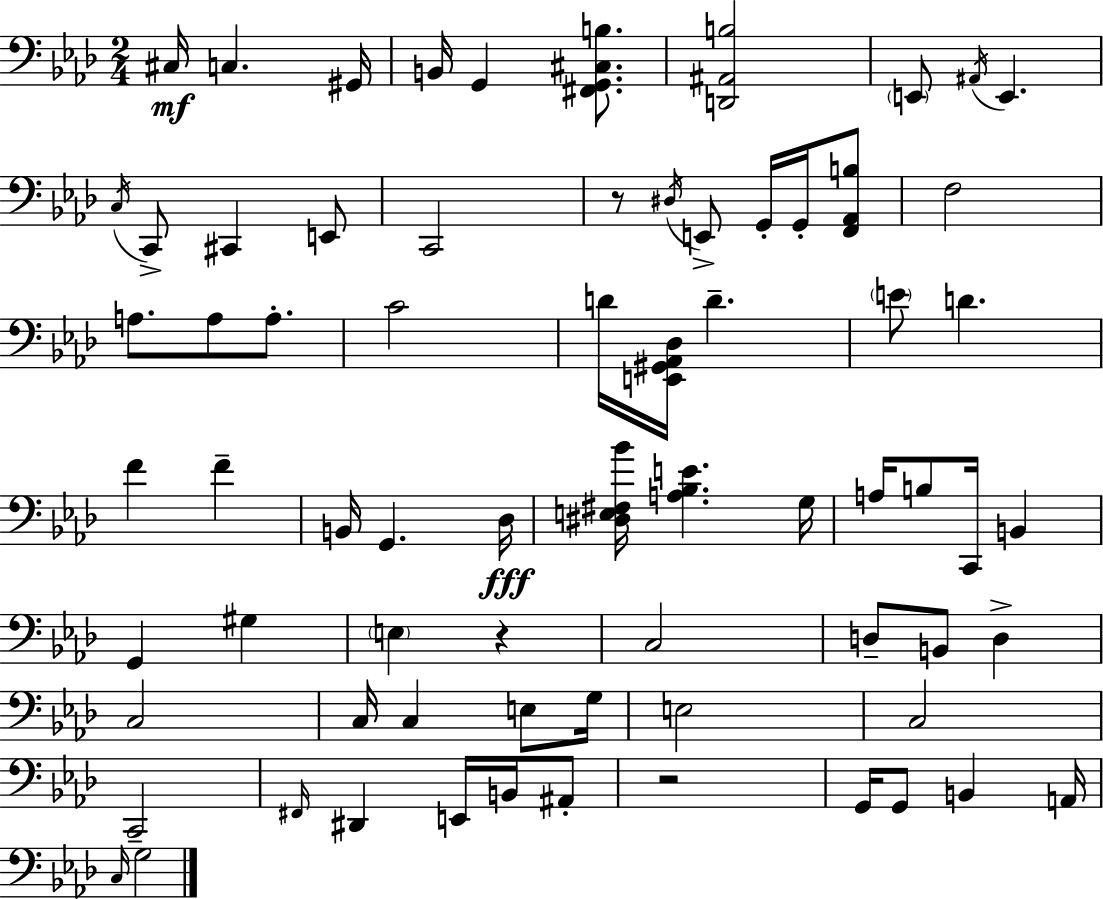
C#3/s C3/q. G#2/s B2/s G2/q [F#2,G2,C#3,B3]/e. [D2,A#2,B3]/h E2/e {A#2/s} E2/q. {C3/s} C2/e C#2/q E2/e C2/h R/e {D#3/s} E2/e G2/s G2/s [F2,Ab2,B3]/e F3/h A3/e. A3/e A3/e. C4/h D4/s [E2,G#2,Ab2,Db3]/s D4/q. E4/e D4/q. F4/q F4/q B2/s G2/q. Db3/s [D#3,E3,F#3,Bb4]/s [A3,Bb3,E4]/q. G3/s A3/s B3/e C2/s B2/q G2/q G#3/q E3/q R/q C3/h D3/e B2/e D3/q C3/h C3/s C3/q E3/e G3/s E3/h C3/h C2/h {F#2/s} D#2/q E2/s B2/s A#2/e R/h G2/s G2/e B2/q A2/s {C3/s} G3/h